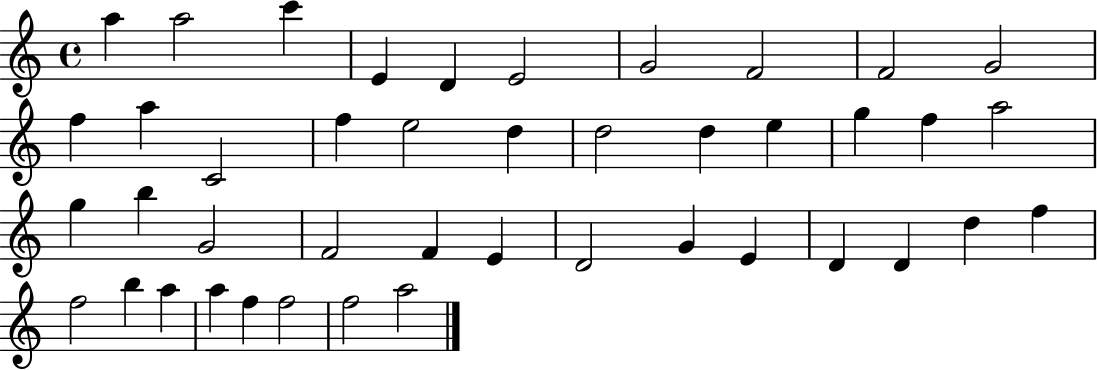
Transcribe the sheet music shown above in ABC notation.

X:1
T:
M:C
L:1/8
K:C
a2 a4 c'2 | E2 D2 E4 | G4 F4 | F4 G4 |
f2 a2 C4 | f2 e4 d2 | d4 d2 e2 | g2 f2 a4 |
g2 b2 G4 | F4 F2 E2 | D4 G2 E2 | D2 D2 d2 f2 |
f4 b2 a2 | a2 f2 f4 | f4 a4 |]